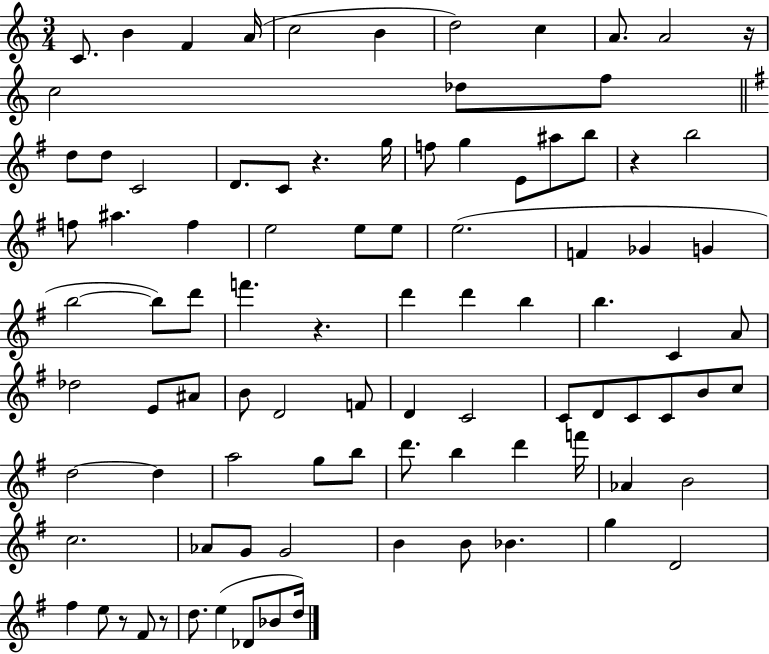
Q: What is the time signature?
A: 3/4